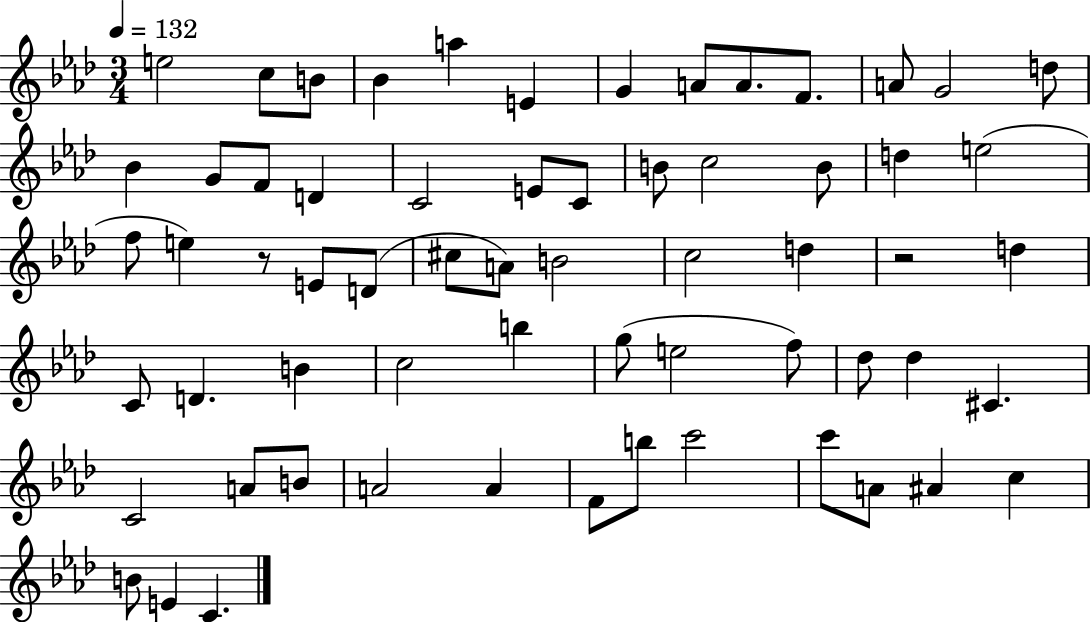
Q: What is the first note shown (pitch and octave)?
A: E5